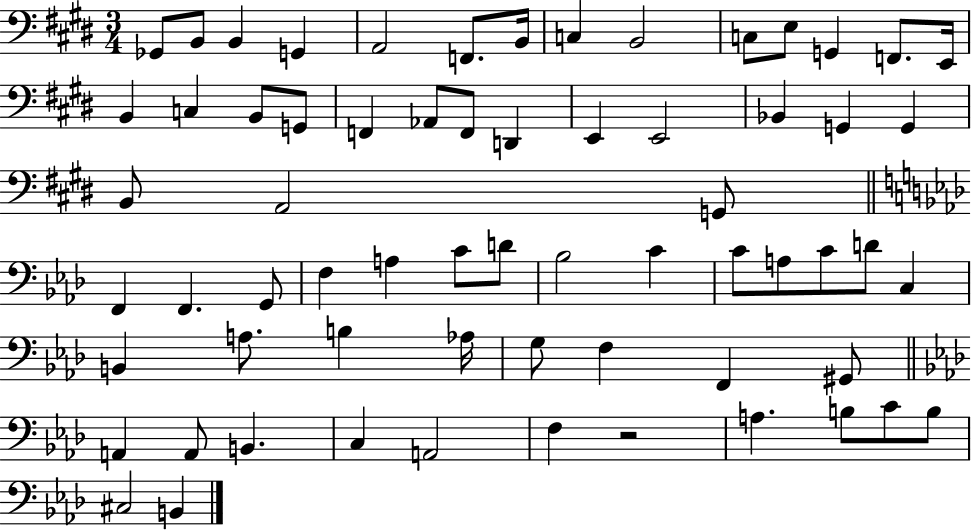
{
  \clef bass
  \numericTimeSignature
  \time 3/4
  \key e \major
  ges,8 b,8 b,4 g,4 | a,2 f,8. b,16 | c4 b,2 | c8 e8 g,4 f,8. e,16 | \break b,4 c4 b,8 g,8 | f,4 aes,8 f,8 d,4 | e,4 e,2 | bes,4 g,4 g,4 | \break b,8 a,2 g,8 | \bar "||" \break \key aes \major f,4 f,4. g,8 | f4 a4 c'8 d'8 | bes2 c'4 | c'8 a8 c'8 d'8 c4 | \break b,4 a8. b4 aes16 | g8 f4 f,4 gis,8 | \bar "||" \break \key aes \major a,4 a,8 b,4. | c4 a,2 | f4 r2 | a4. b8 c'8 b8 | \break cis2 b,4 | \bar "|."
}